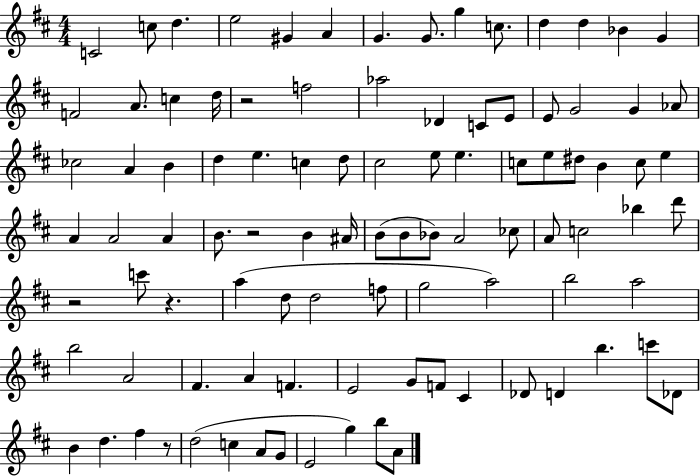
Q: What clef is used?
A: treble